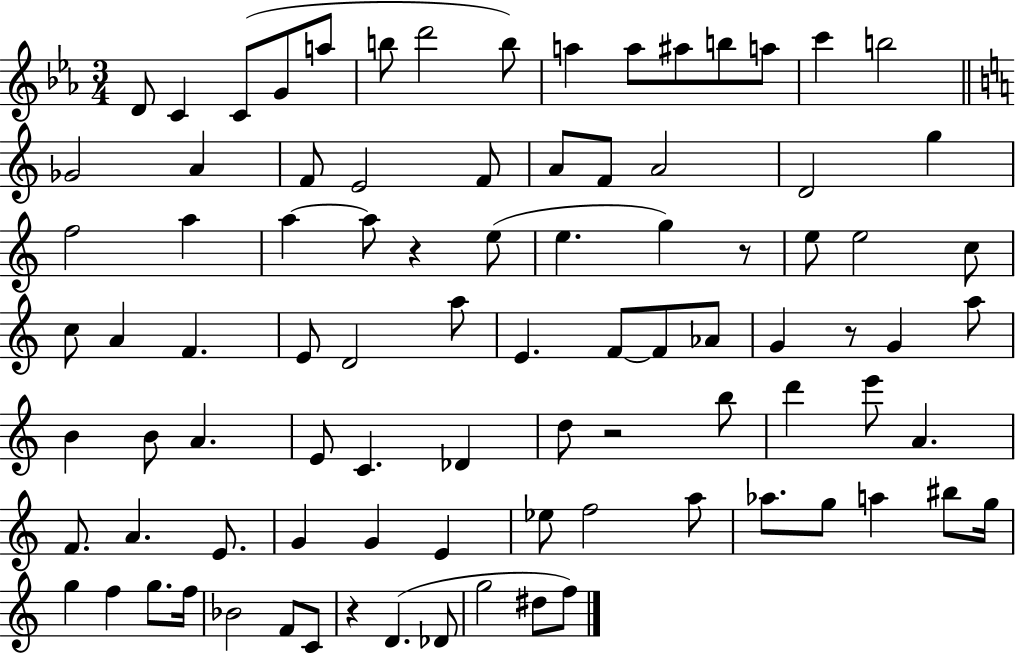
{
  \clef treble
  \numericTimeSignature
  \time 3/4
  \key ees \major
  d'8 c'4 c'8( g'8 a''8 | b''8 d'''2 b''8) | a''4 a''8 ais''8 b''8 a''8 | c'''4 b''2 | \break \bar "||" \break \key c \major ges'2 a'4 | f'8 e'2 f'8 | a'8 f'8 a'2 | d'2 g''4 | \break f''2 a''4 | a''4~ a''8 r4 e''8( | e''4. g''4) r8 | e''8 e''2 c''8 | \break c''8 a'4 f'4. | e'8 d'2 a''8 | e'4. f'8~ f'8 aes'8 | g'4 r8 g'4 a''8 | \break b'4 b'8 a'4. | e'8 c'4. des'4 | d''8 r2 b''8 | d'''4 e'''8 a'4. | \break f'8. a'4. e'8. | g'4 g'4 e'4 | ees''8 f''2 a''8 | aes''8. g''8 a''4 bis''8 g''16 | \break g''4 f''4 g''8. f''16 | bes'2 f'8 c'8 | r4 d'4.( des'8 | g''2 dis''8 f''8) | \break \bar "|."
}